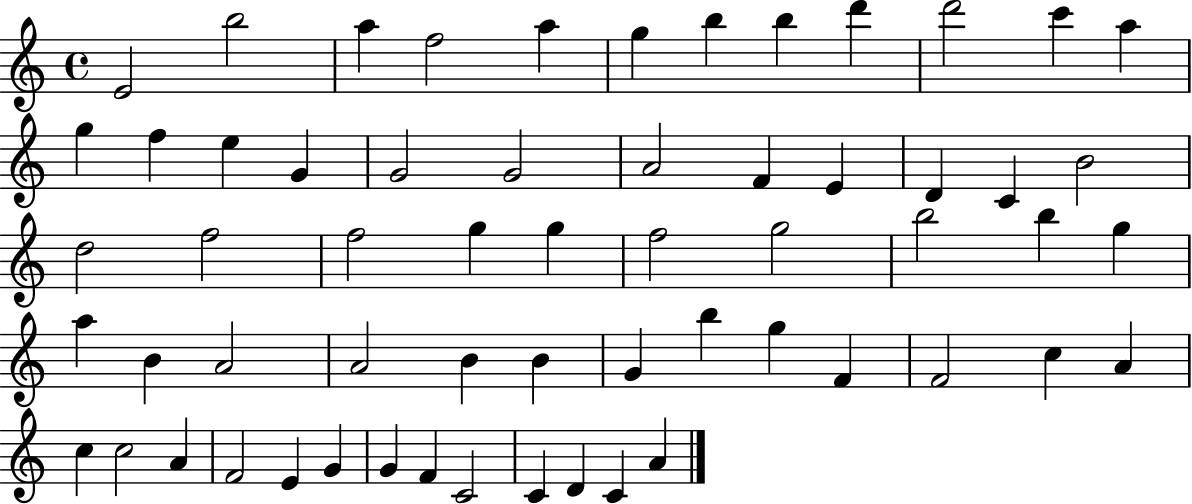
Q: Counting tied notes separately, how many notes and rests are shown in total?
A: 60